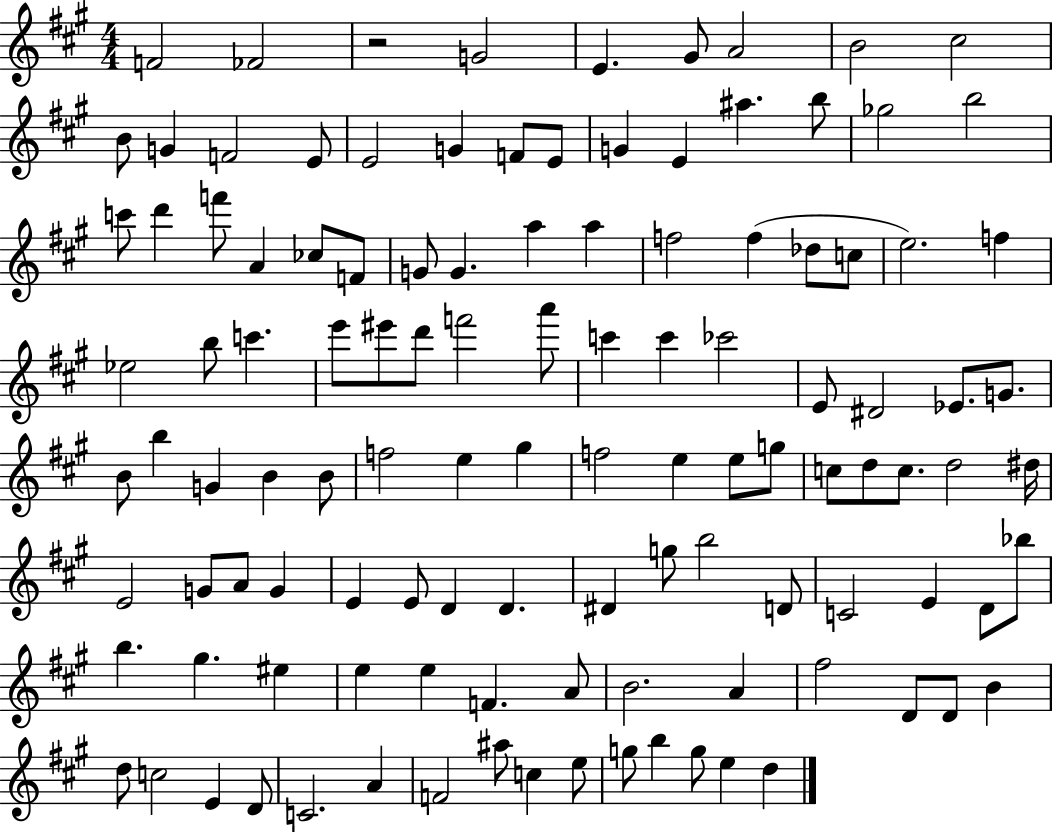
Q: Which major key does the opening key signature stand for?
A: A major